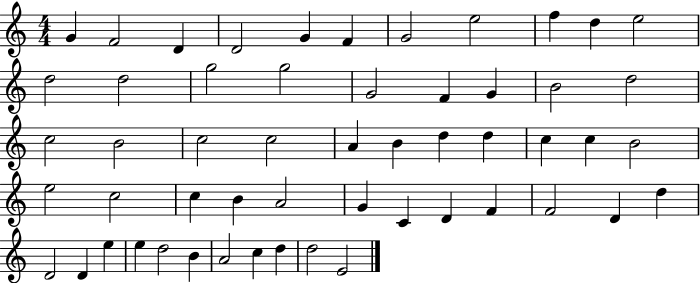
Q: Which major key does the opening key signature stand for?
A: C major